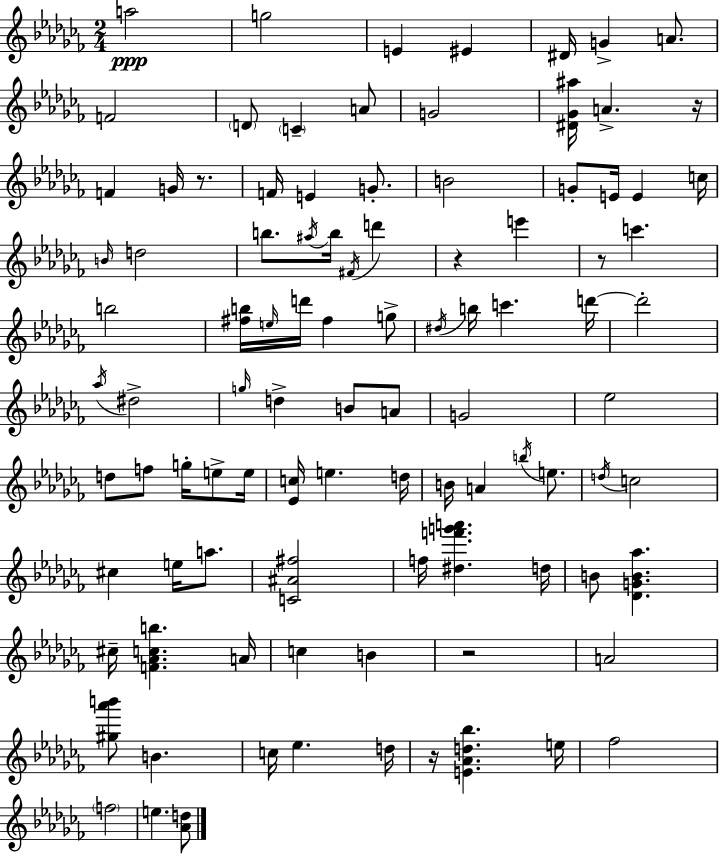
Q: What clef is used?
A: treble